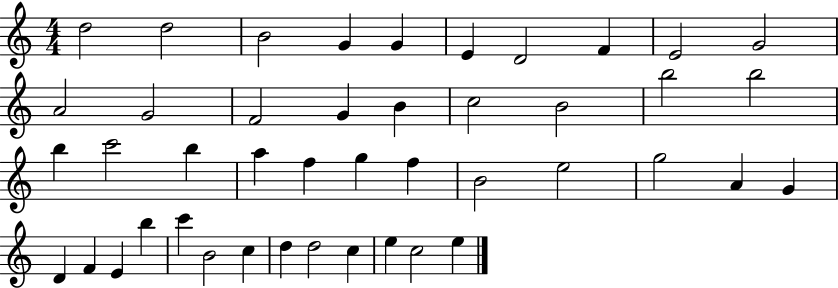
{
  \clef treble
  \numericTimeSignature
  \time 4/4
  \key c \major
  d''2 d''2 | b'2 g'4 g'4 | e'4 d'2 f'4 | e'2 g'2 | \break a'2 g'2 | f'2 g'4 b'4 | c''2 b'2 | b''2 b''2 | \break b''4 c'''2 b''4 | a''4 f''4 g''4 f''4 | b'2 e''2 | g''2 a'4 g'4 | \break d'4 f'4 e'4 b''4 | c'''4 b'2 c''4 | d''4 d''2 c''4 | e''4 c''2 e''4 | \break \bar "|."
}